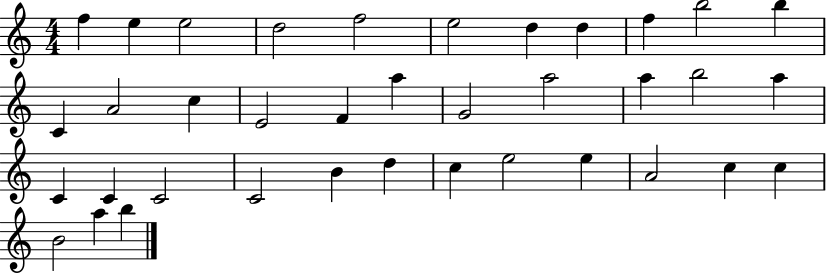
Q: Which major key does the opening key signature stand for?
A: C major